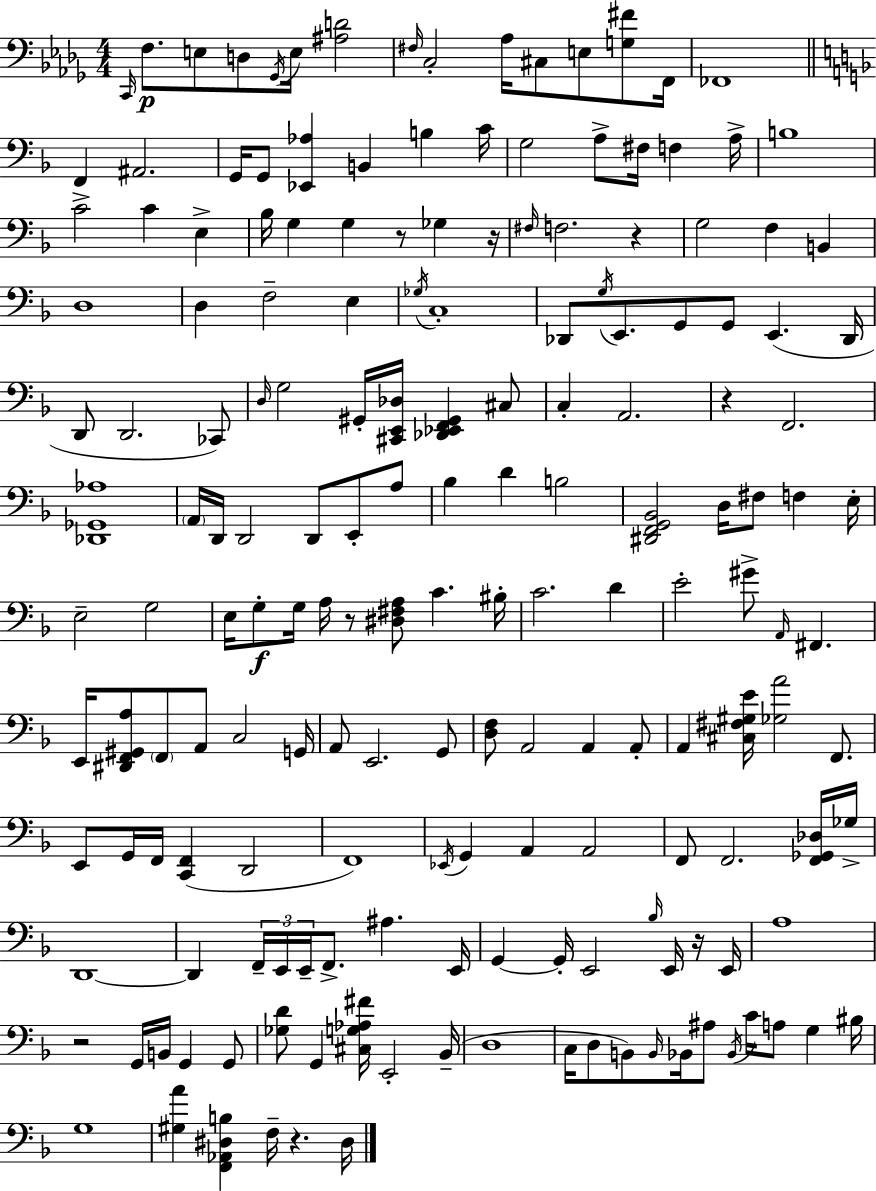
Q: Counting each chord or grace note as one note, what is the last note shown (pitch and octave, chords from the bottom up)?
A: D#3